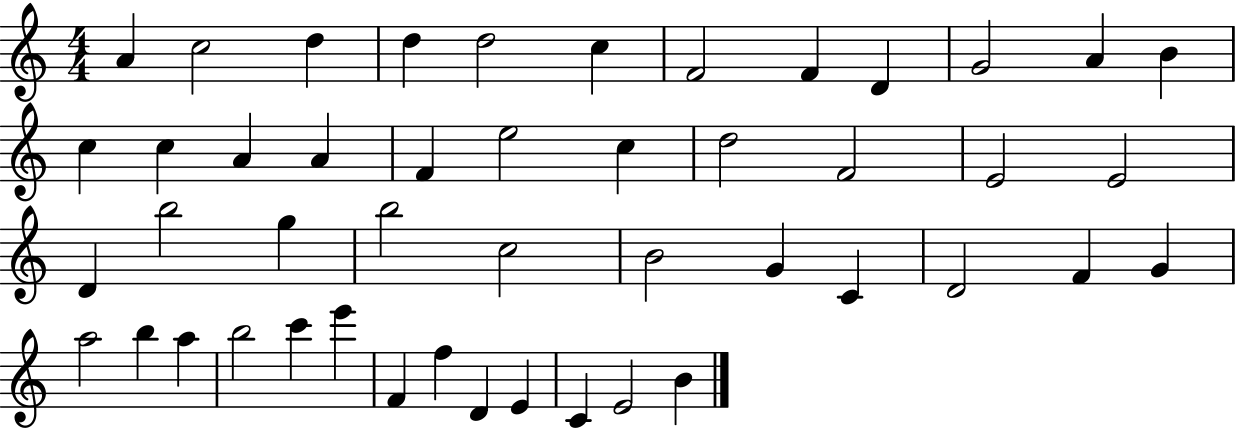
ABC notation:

X:1
T:
M:4/4
L:1/8
K:C
A2 c4 d2 | d2 d4 c2 | F4 F2 D2 | G4 A2 B2 |
c2 c2 A2 A2 | F2 e4 c2 | d4 F4 | E4 E4 |
D2 b4 g2 | b4 c4 | B4 G2 C2 | D4 F2 G2 |
a4 b2 a2 | b4 c'2 e'2 | F2 f2 D2 E2 | C2 E4 B2 |]